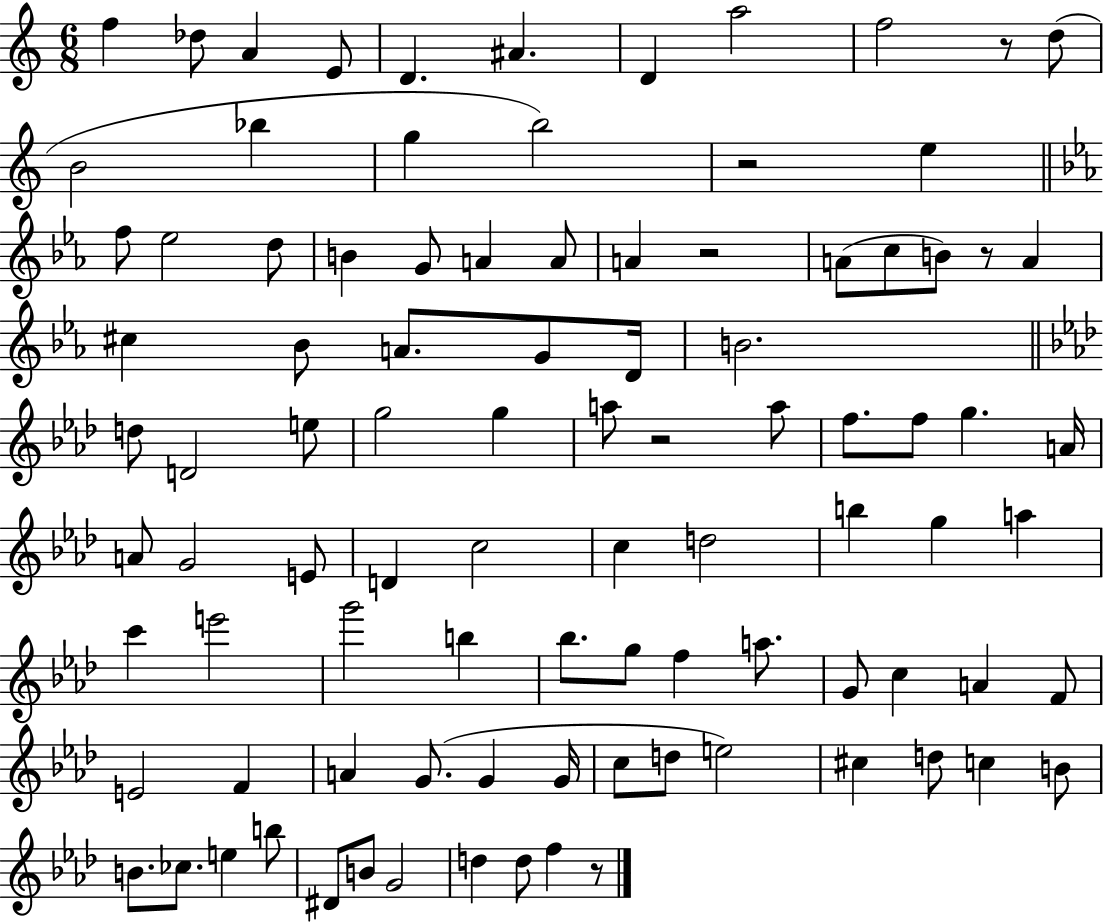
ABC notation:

X:1
T:
M:6/8
L:1/8
K:C
f2 _d A2 E | D3 ^A3 | D2 a4 | f4 z (d |
B4 _b2 | g2 b4) | z4 e2 ||
K:Cm
f e4 d | =B2 G =A2 =A | =A2 z4 | (=A c =B) z =A2 |
^c2 B =A3/2 G D/2 | =B6 ||
K:Fm
=d =D4 =e | g4 g2 | =a z4 =a | f3/2 f g3 =A/2 |
=A G4 =E | =D2 c4 | c2 =d4 | =b2 g2 =a2 |
c'2 =e'4 | g'4 =b2 | b3/2 g f2 =a3/2 | G c2 =A2 F |
=E4 F2 | =A2 (G3/2 G2 G/2 | c =d =e4) | ^c2 =d =c2 =B |
=B3/2 _c3/2 =e2 =b | ^D =B G4 | =d2 =d f2 z |]